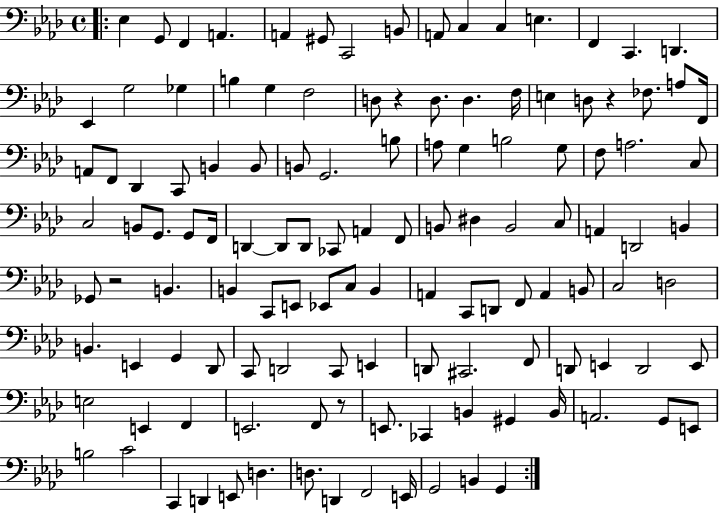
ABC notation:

X:1
T:
M:C
L:1/8
K:Ab clef=bass
|: E,2 G,, F,,2 =A,,3 | =A,,2 ^G,, C,,4 =B,, | =A,, C,2 C,2 =E,3 | F,,2 C,,3 =D,,3 |
E,,2 G,4 _G,2 | =B,2 G,2 F,4 | =D, z2 =D,3/2 =D,3 F,/2 | =E,2 =D, z2 _F,3/2 =A, =F,,/2 |
=A,, F,, D,,2 C,, =B,,2 =B,, | =B,, G,,6 =B, | =A, G,2 =B,4 G, | F, =A,6 C, |
C,4 =B,, G,,3/2 G,, F,,/2 | =D,,2- =D,, =D,, _C,, =A,,2 F,, | =B,, ^D,2 =B,,4 C, | =A,,2 =D,,4 =B,,2 |
_G,, z4 =B,,3 | =B,,2 C,, =E,, _E,, C, =B,,2 | =A,,2 C,, =D,, F,, =A,,2 =B,, | C,4 =D,4 |
=B,,3 =E,,2 G,,2 D,, | C,, =D,,4 C,, =E,,2 | =D,, ^C,,6 F,, | =D,, =E,,2 =D,,4 =E,, |
=E,4 =E,,2 F,,2 | =E,,6 F,, z | =E,,3/2 _C,,2 =B,,2 ^G,,2 =B,,/2 | =A,,6 G,, =E,, |
=B,4 C4 | C,,2 =D,,2 =E,, =D,3 | =D,3/2 =D,,2 F,,4 =E,,/2 | G,,4 =B,,2 G,,2 :|